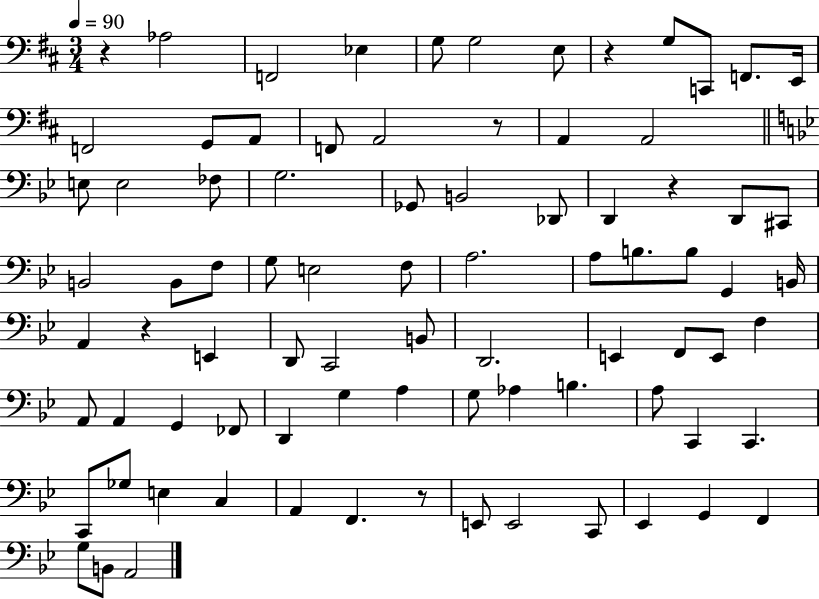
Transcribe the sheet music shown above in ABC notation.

X:1
T:
M:3/4
L:1/8
Q:1/4=90
K:D clef=bass
z2 _A,4 | =F,,4 _E,2 | G, G,4 E, | z2 G, =C,, =F,,3/2 E,,/2 |
=F,,4 G,, A,, | =F,, A,,4 z | A,,2 A,,4 ||
K:Bb clef=bass
=E, =E,4 _F, | G,6 | _G,, =B,,4 _D,, | D,,2 z2 D,, ^C,, |
=B,,4 =B,, F, | G, =E,4 F, | A,6 | A, =B,3/2 =B, G,,2 =B,,/2 |
A,,2 z2 =E,,2 | D,, C,,4 =B,, | D,,6 | =E,,2 F,, =E,, F,2 |
A,, A,,2 G,,2 _F,, | D,,2 G,2 A,2 | G, _A,2 =B,3 | A, C,,2 C,,3 |
C,, _G, =E,2 C,2 | A,,2 F,,3 z | =E,, =E,,4 C,, | E,,2 G,,2 F,,2 |
G, =B,, A,,4 |]